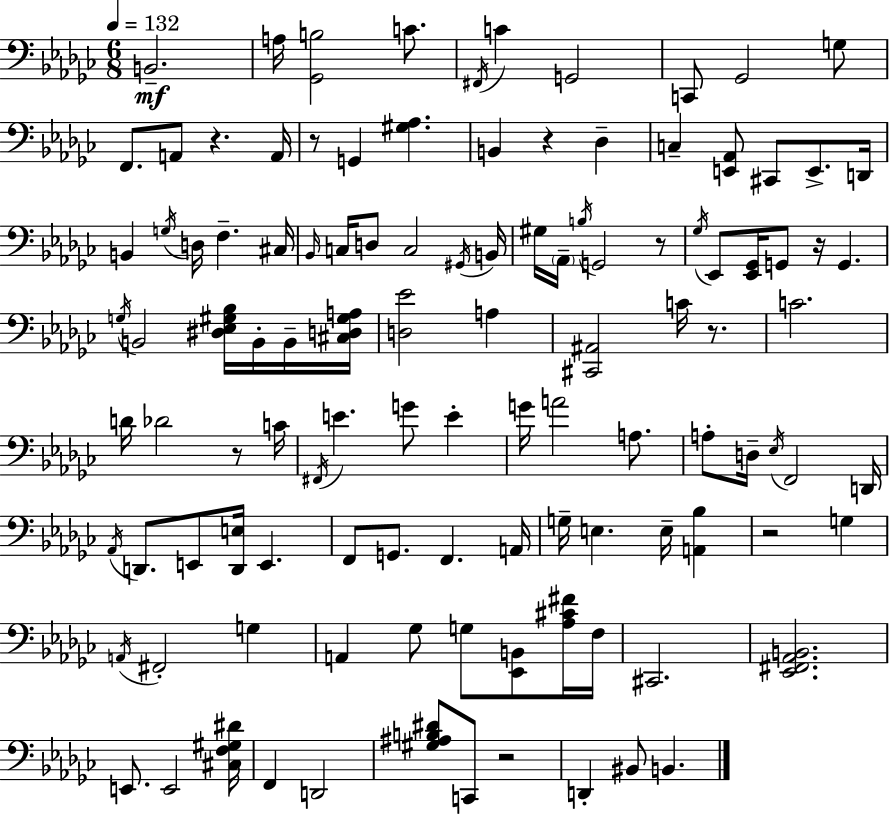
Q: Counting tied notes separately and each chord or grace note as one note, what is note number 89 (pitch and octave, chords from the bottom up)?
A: [Eb2,B2]